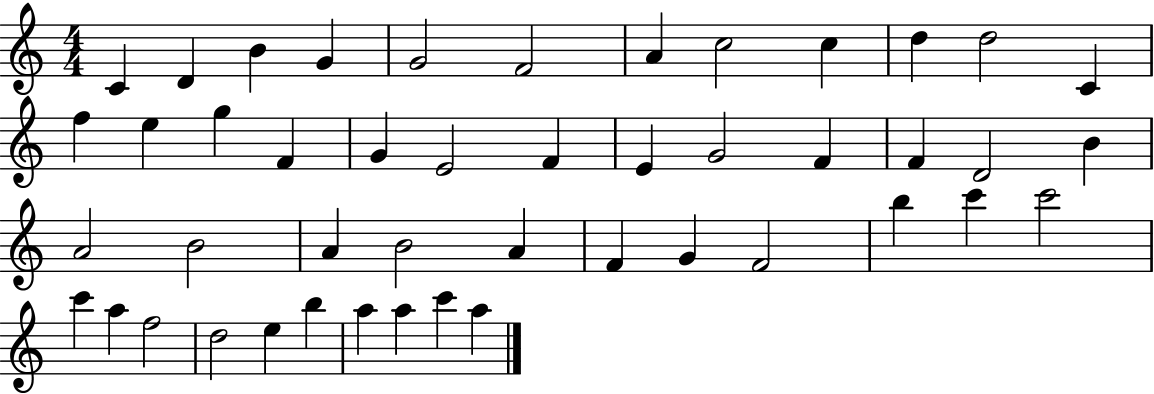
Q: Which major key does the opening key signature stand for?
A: C major